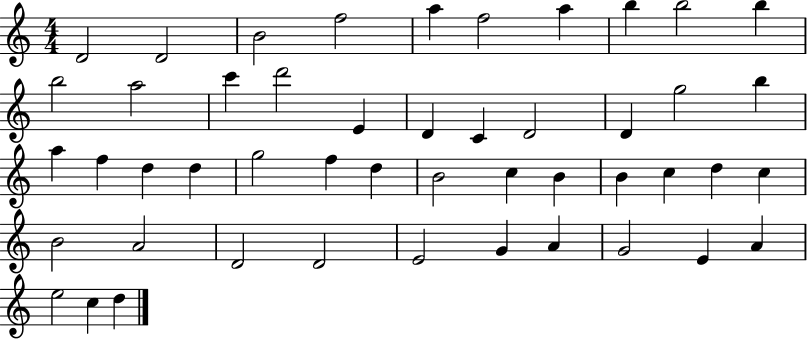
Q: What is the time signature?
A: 4/4